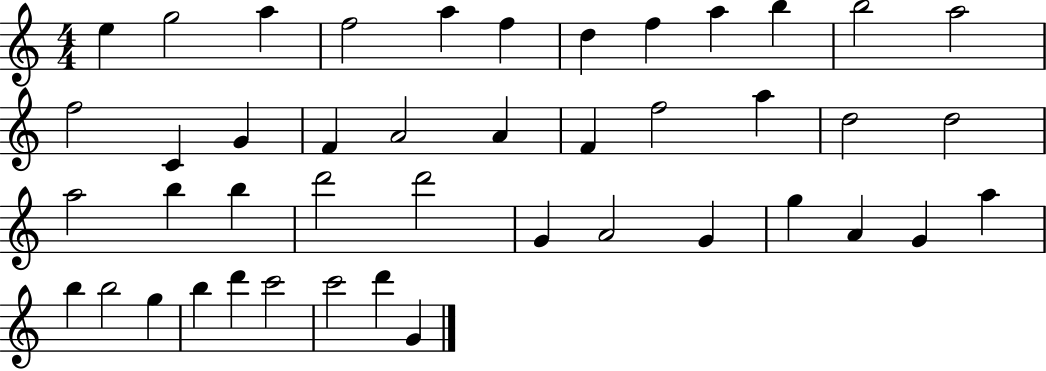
E5/q G5/h A5/q F5/h A5/q F5/q D5/q F5/q A5/q B5/q B5/h A5/h F5/h C4/q G4/q F4/q A4/h A4/q F4/q F5/h A5/q D5/h D5/h A5/h B5/q B5/q D6/h D6/h G4/q A4/h G4/q G5/q A4/q G4/q A5/q B5/q B5/h G5/q B5/q D6/q C6/h C6/h D6/q G4/q